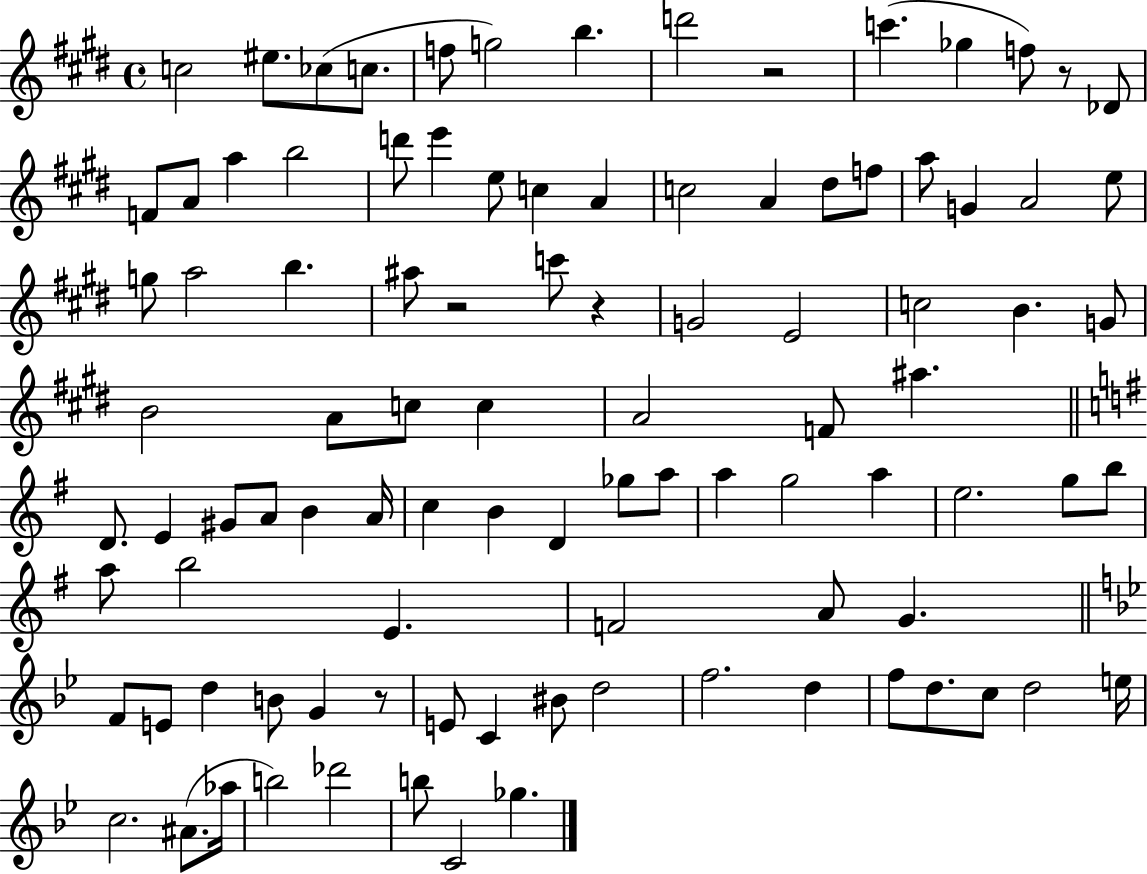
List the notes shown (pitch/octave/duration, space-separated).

C5/h E#5/e. Cb5/e C5/e. F5/e G5/h B5/q. D6/h R/h C6/q. Gb5/q F5/e R/e Db4/e F4/e A4/e A5/q B5/h D6/e E6/q E5/e C5/q A4/q C5/h A4/q D#5/e F5/e A5/e G4/q A4/h E5/e G5/e A5/h B5/q. A#5/e R/h C6/e R/q G4/h E4/h C5/h B4/q. G4/e B4/h A4/e C5/e C5/q A4/h F4/e A#5/q. D4/e. E4/q G#4/e A4/e B4/q A4/s C5/q B4/q D4/q Gb5/e A5/e A5/q G5/h A5/q E5/h. G5/e B5/e A5/e B5/h E4/q. F4/h A4/e G4/q. F4/e E4/e D5/q B4/e G4/q R/e E4/e C4/q B#4/e D5/h F5/h. D5/q F5/e D5/e. C5/e D5/h E5/s C5/h. A#4/e. Ab5/s B5/h Db6/h B5/e C4/h Gb5/q.